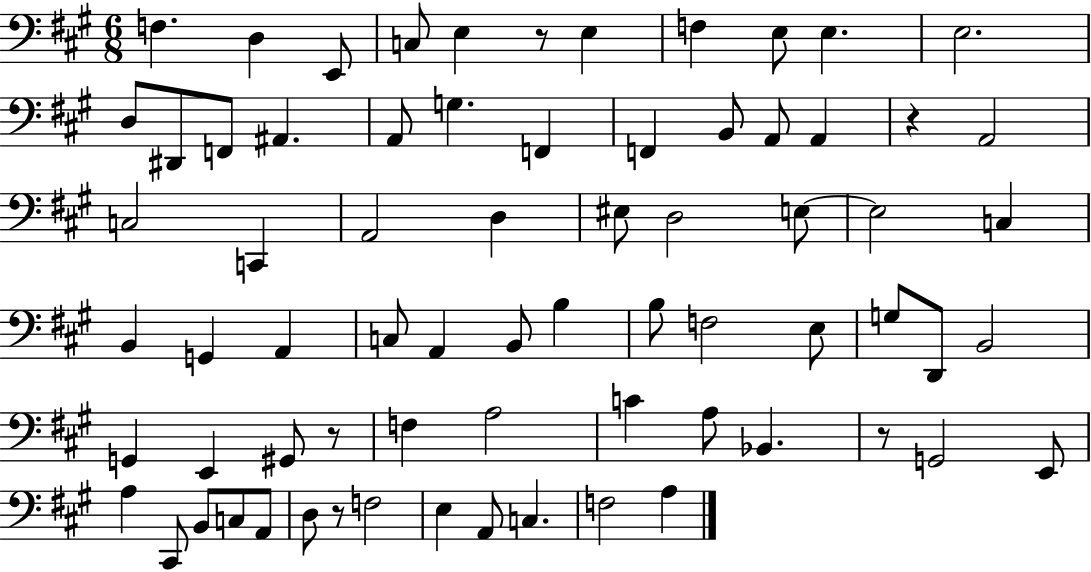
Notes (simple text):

F3/q. D3/q E2/e C3/e E3/q R/e E3/q F3/q E3/e E3/q. E3/h. D3/e D#2/e F2/e A#2/q. A2/e G3/q. F2/q F2/q B2/e A2/e A2/q R/q A2/h C3/h C2/q A2/h D3/q E#3/e D3/h E3/e E3/h C3/q B2/q G2/q A2/q C3/e A2/q B2/e B3/q B3/e F3/h E3/e G3/e D2/e B2/h G2/q E2/q G#2/e R/e F3/q A3/h C4/q A3/e Bb2/q. R/e G2/h E2/e A3/q C#2/e B2/e C3/e A2/e D3/e R/e F3/h E3/q A2/e C3/q. F3/h A3/q